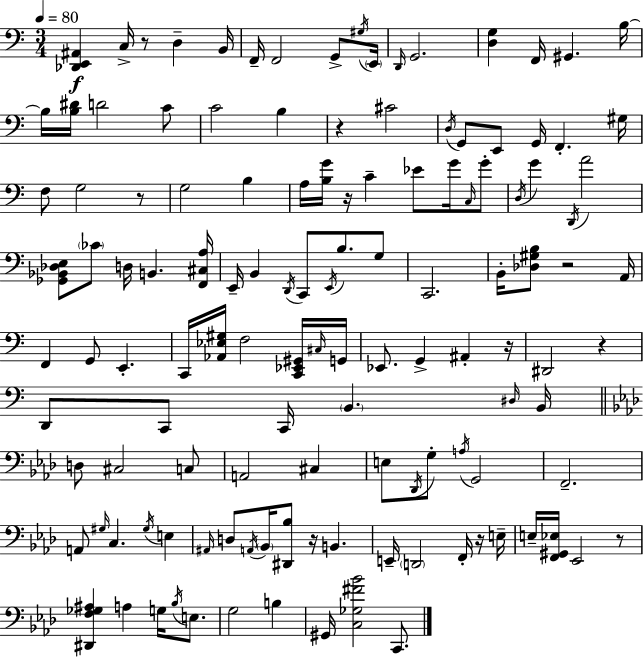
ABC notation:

X:1
T:
M:3/4
L:1/8
Q:1/4=80
K:Am clef=bass
!f![_D,,E,,^A,,]2 !accent!C,/2 z !tenuto!=D,2 B,,/2 | !tenuto!F,,/2 F,,4 !accent!G,, {/^G,/2} E,,/2 | {D,,/2} G,,6 | [D,G,]2 F,,/2 ^G,,3 B,/2- |
B,/2 [B,^D]/2 =D4 C | C4 B,2 | z2 ^C4 | {/D,/2} G,, E,, G,,/2 .F,,3 ^G,/2 |
F, G,4 z | G,4 B,2 | A,/2 [B,G]/2 z/2 !tenuto!C2 _E G/2 {C,/2} .G | {/D,/2} G2 {/D,,/2} A4 |
[_G,,_B,,_D,E,] _C =D,/2 =B,,3 [F,,^C,A,]/2 | !tenuto!E,,/2 B,,2 {/D,,/2} C,, {/E,,/2} B,3/2 G, | C,,6 | .B,,/2 [_D,^G,B,] z4 A,,/2 |
F,,2 G,, .E,,3 | C,,/2 [_A,,_E,^G,]/2 F,4 [C,,_E,,^G,,]/2 {^C,/2} =G,,/2 | _E,,3/2 !accent!G,,2 .^A,,2 z/2 | ^D,,4 z2 |
D,, C,, C,,/2 B,,3 {^D,/2} B,,/2 ||
K:Fm clef=bass
=D, ^C,4 =C, | =A,,4 ^C,2 | =E, {/D,,/2} .G, {/=A,/2} G,,4 | !tenuto!F,,6 |
=A,, {^G,/2} C,3 {/^G,/2} =E,2 | {^A,,/2} =D, {/=A,,/2} B,,/2 [^D,,B,] z/2 =B,,3 | !tenuto!=E,,/2 =D,,4 .F,,/2 z/2 !tenuto!=E,/2 | !tenuto!=E,/2 [F,,^G,,_E,]/2 _E,,4 z |
[^D,,F,_G,^A,]2 =A,2 =G,/2 {/B,/2} =E,3/2 | G,4 =B,2 | ^G,,/2 [C,_G,^FB]4 C,,3/2 |]